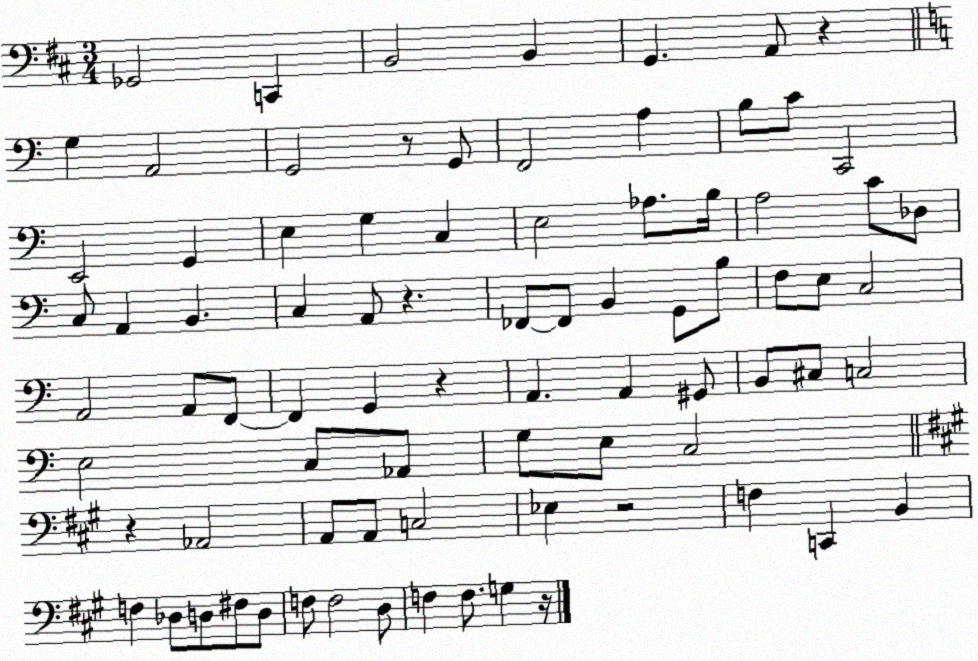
X:1
T:
M:3/4
L:1/8
K:D clef=bass
_G,,4 =C,,2 | B,,4 B,,2 | G,,3 A,, z2 ||
K:C clef=bass
G,2 A,,4 | G,,4 z G,, | F,,4 A,2 | B, C C,,4 |
E,,4 G,,2 | E,2 G,2 C,2 | E,4 _A,3/2 B,/2 | A,4 C _D, |
C, A,,2 B,,3 | C,2 A,, z3 | _F,,- _F,, B,,2 G,, B, | F, E, C,4 |
A,,4 A,, F,,- | F,,2 G,,2 z2 | A,,3 A,,2 ^G,, | B,, ^C, =C,4 |
E,4 C, _A,, | G, E, C,4 ||
K:A clef=bass
z2 _A,,4 | A,, A,, =C,4 | _E,2 z4 | =F,2 =C,,2 B,,2 |
=F,2 _D, =D, ^F, =D, | =F, =F,4 D, | =F,2 =F,3/2 =G,2 z/2 |]